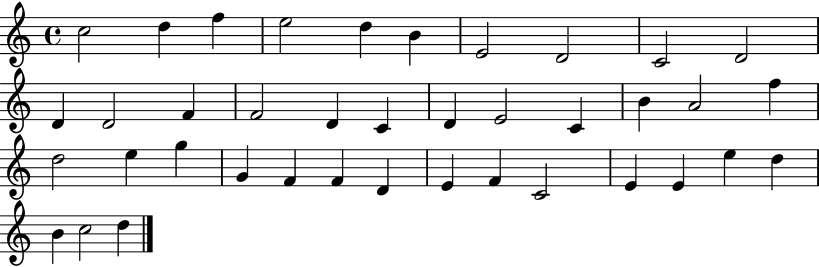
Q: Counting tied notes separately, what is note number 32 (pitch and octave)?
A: C4